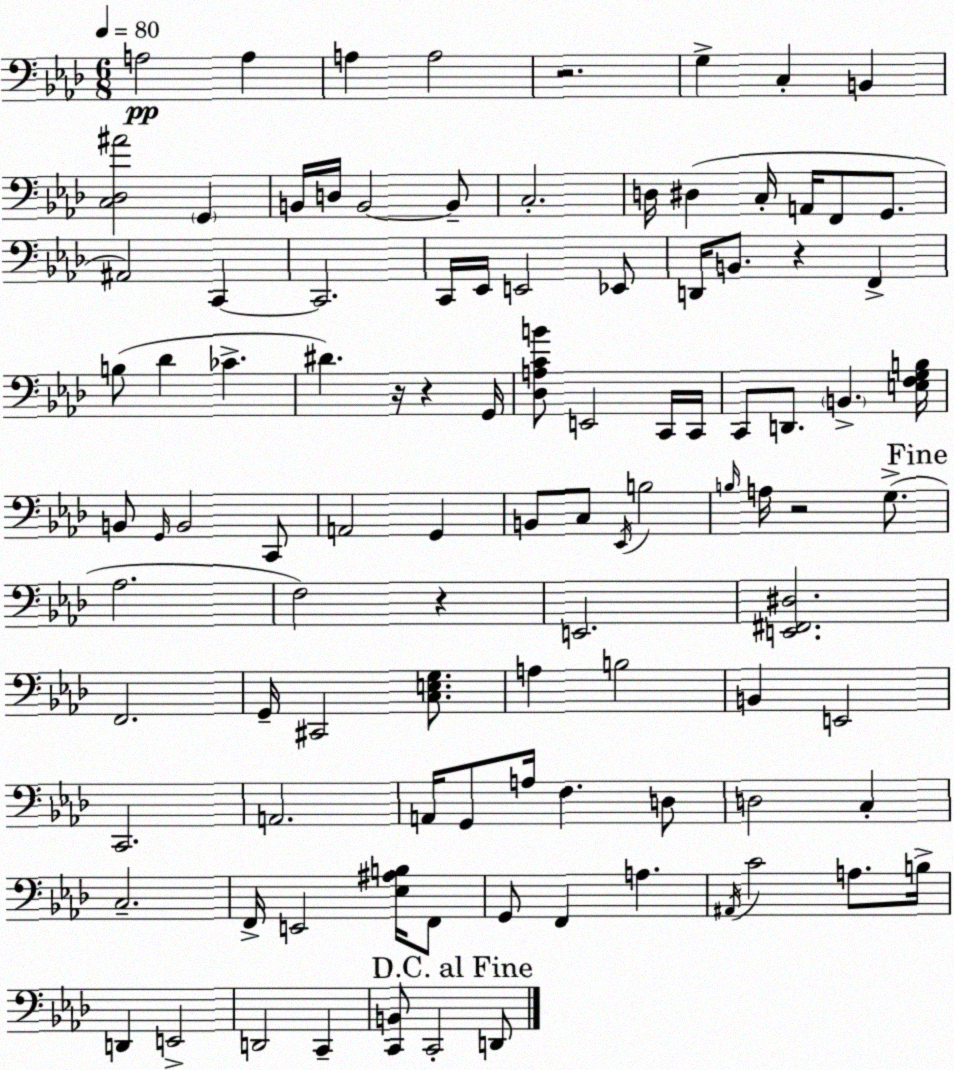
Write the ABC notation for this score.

X:1
T:
M:6/8
L:1/8
Q:1/4=80
K:Fm clef=bass
!pp!=A,4 =A,2 | =A,2 =A,4 | z6 | !accent!G,2 .C,2 =B,,2 |
[C,D,^A]4 G,,2 | =B,,/2 =D,/2 =B,,4- !tenuto!=B,, | .C,6 | =D,/2 (^D,2 .C,/2 =A,,/2 F,, G,,3/2 |
^A,,4) C,,2- | C,,6 | C,,/2 E,,/2 =E,,4 _E,, | =D,,/2 =B,,3/2 z2 !accent!F,,2 |
(=B, D2 !accent!_C3 | ^D3) z/2 z2 G,,/2 | [D,=A,C=B] =E,,4 C,,/2 C,,/2 | C,, =D,,3/2 !accent!=B,,3 [=E,F,G,=B,]/2 |
=B,, {G,,/2} =B,,4 C,, | =A,,4 G,,2 | =B,, C, {/E,,/2} =B,4 | {=B,/2} =A,/2 z4 (!accent!G,3/2 "^Fine"|
A,6 | F,4) z2 | =E,,6 | [=E,,^F,,^D,]6 |
F,,6 | !tenuto!G,,/2 ^C,,4 [=C,=E,G,]3/2 | =A,2 =B,4 | =B,,2 =E,,4 |
C,,6 | =A,,6 | =A,,/2 G,, =A,/2 F,3 =D, | =D,4 .C,2 |
!tenuto!C,6 | !accent!F,,/2 =E,,4 [_E,^A,=B,]/2 F,, | G,, F,,2 =A,3 | {/^A,,/2} C4 =A,3/2 !accent!=B,/2 |
=D,,2 !accent!=E,,4 | =D,,4 !tenuto!C,,2 | [C,,=B,,] .C,,4 =D,, "^D.C. al Fine"|]